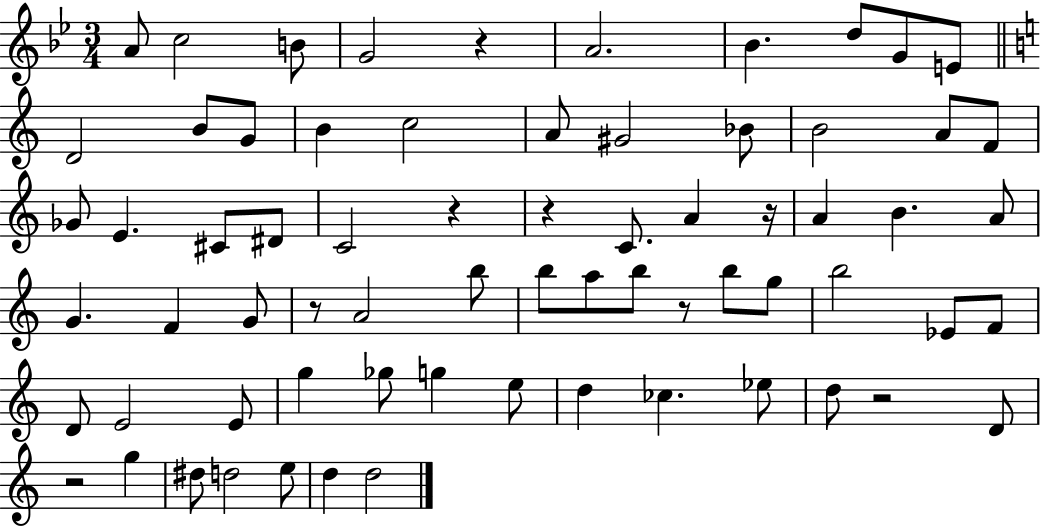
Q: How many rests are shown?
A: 8